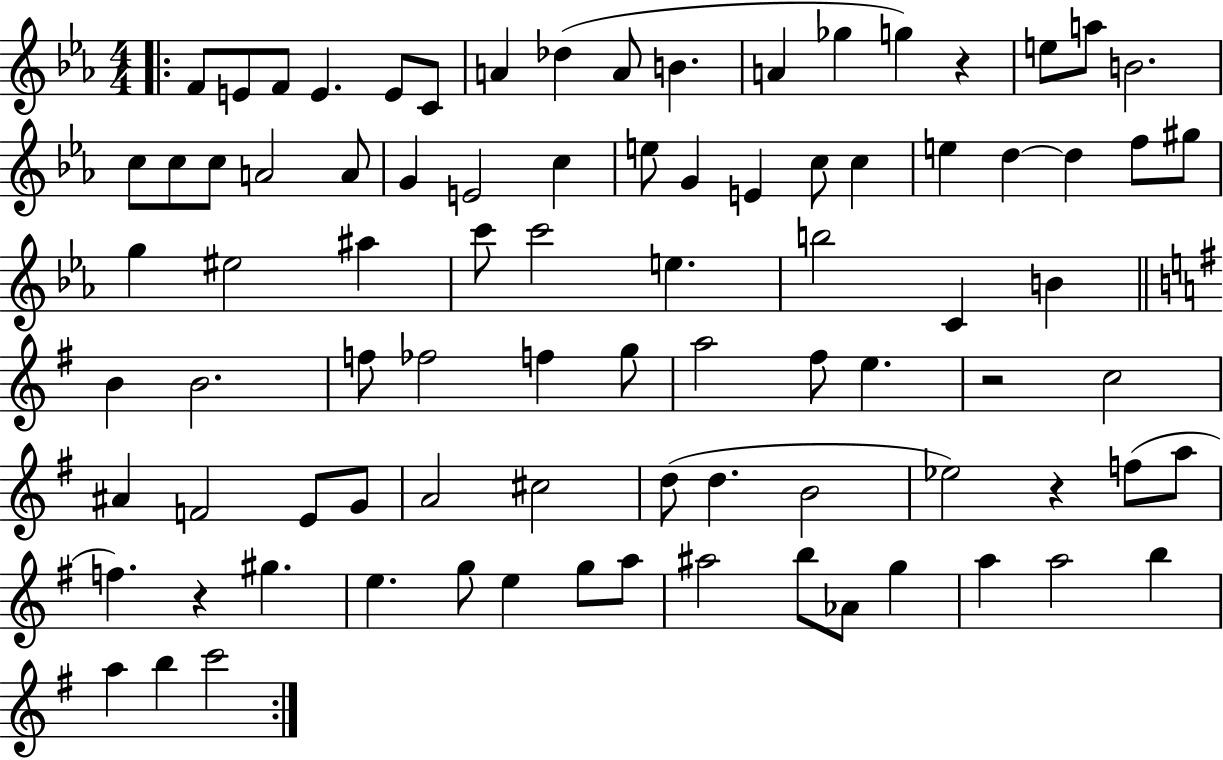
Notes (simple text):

F4/e E4/e F4/e E4/q. E4/e C4/e A4/q Db5/q A4/e B4/q. A4/q Gb5/q G5/q R/q E5/e A5/e B4/h. C5/e C5/e C5/e A4/h A4/e G4/q E4/h C5/q E5/e G4/q E4/q C5/e C5/q E5/q D5/q D5/q F5/e G#5/e G5/q E#5/h A#5/q C6/e C6/h E5/q. B5/h C4/q B4/q B4/q B4/h. F5/e Fb5/h F5/q G5/e A5/h F#5/e E5/q. R/h C5/h A#4/q F4/h E4/e G4/e A4/h C#5/h D5/e D5/q. B4/h Eb5/h R/q F5/e A5/e F5/q. R/q G#5/q. E5/q. G5/e E5/q G5/e A5/e A#5/h B5/e Ab4/e G5/q A5/q A5/h B5/q A5/q B5/q C6/h